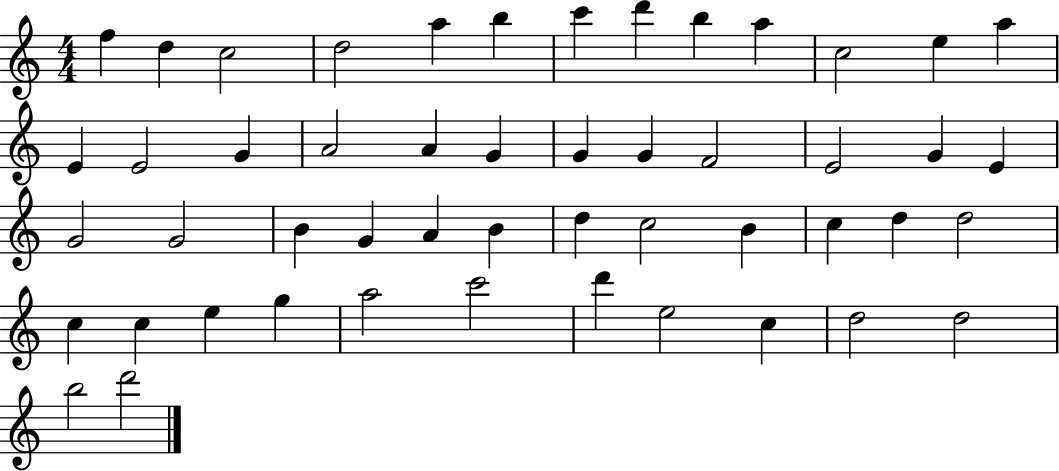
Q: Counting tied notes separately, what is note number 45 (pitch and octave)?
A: E5